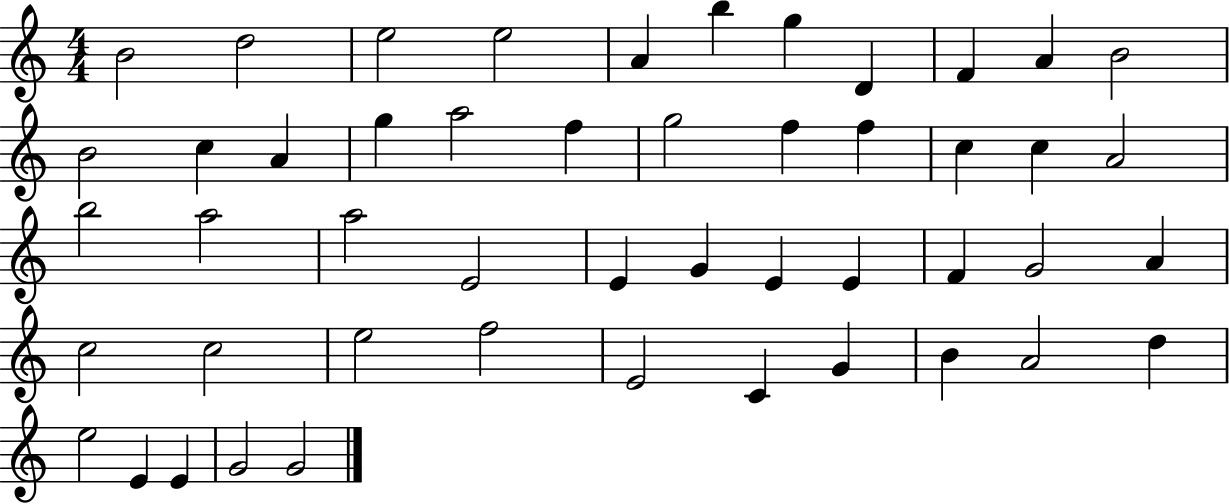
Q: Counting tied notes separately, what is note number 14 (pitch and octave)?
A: A4